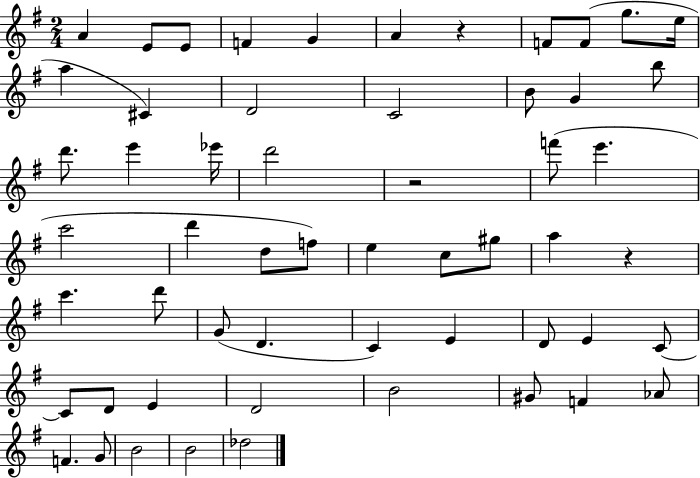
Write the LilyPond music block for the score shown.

{
  \clef treble
  \numericTimeSignature
  \time 2/4
  \key g \major
  a'4 e'8 e'8 | f'4 g'4 | a'4 r4 | f'8 f'8( g''8. e''16 | \break a''4 cis'4) | d'2 | c'2 | b'8 g'4 b''8 | \break d'''8. e'''4 ees'''16 | d'''2 | r2 | f'''8( e'''4. | \break c'''2 | d'''4 d''8 f''8) | e''4 c''8 gis''8 | a''4 r4 | \break c'''4. d'''8 | g'8( d'4. | c'4) e'4 | d'8 e'4 c'8~ | \break c'8 d'8 e'4 | d'2 | b'2 | gis'8 f'4 aes'8 | \break f'4. g'8 | b'2 | b'2 | des''2 | \break \bar "|."
}